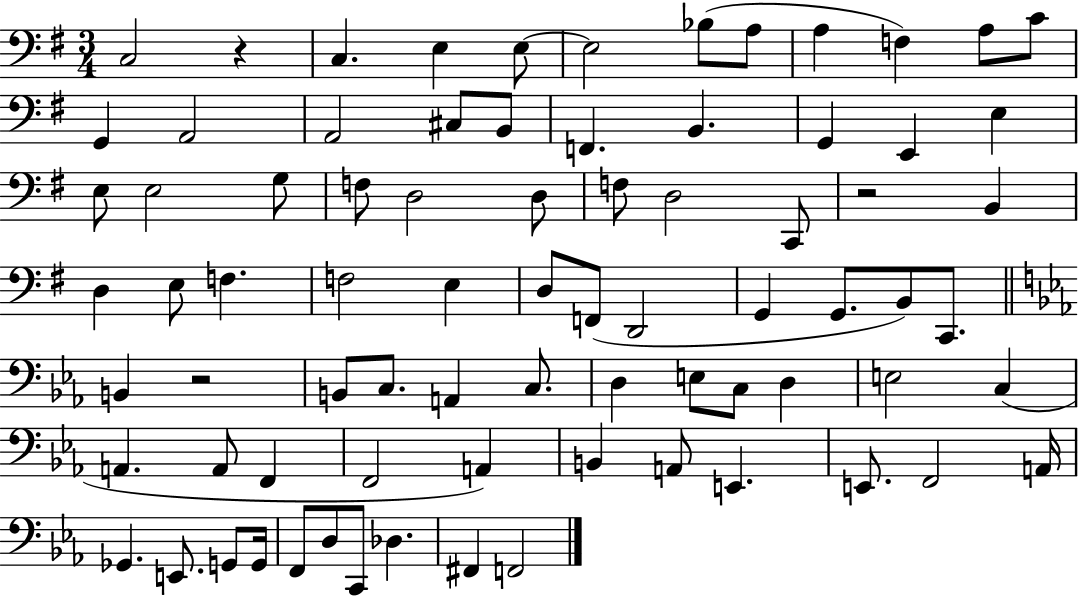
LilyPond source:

{
  \clef bass
  \numericTimeSignature
  \time 3/4
  \key g \major
  c2 r4 | c4. e4 e8~ | e2 bes8( a8 | a4 f4) a8 c'8 | \break g,4 a,2 | a,2 cis8 b,8 | f,4. b,4. | g,4 e,4 e4 | \break e8 e2 g8 | f8 d2 d8 | f8 d2 c,8 | r2 b,4 | \break d4 e8 f4. | f2 e4 | d8 f,8( d,2 | g,4 g,8. b,8) c,8. | \break \bar "||" \break \key ees \major b,4 r2 | b,8 c8. a,4 c8. | d4 e8 c8 d4 | e2 c4( | \break a,4. a,8 f,4 | f,2 a,4) | b,4 a,8 e,4. | e,8. f,2 a,16 | \break ges,4. e,8. g,8 g,16 | f,8 d8 c,8 des4. | fis,4 f,2 | \bar "|."
}